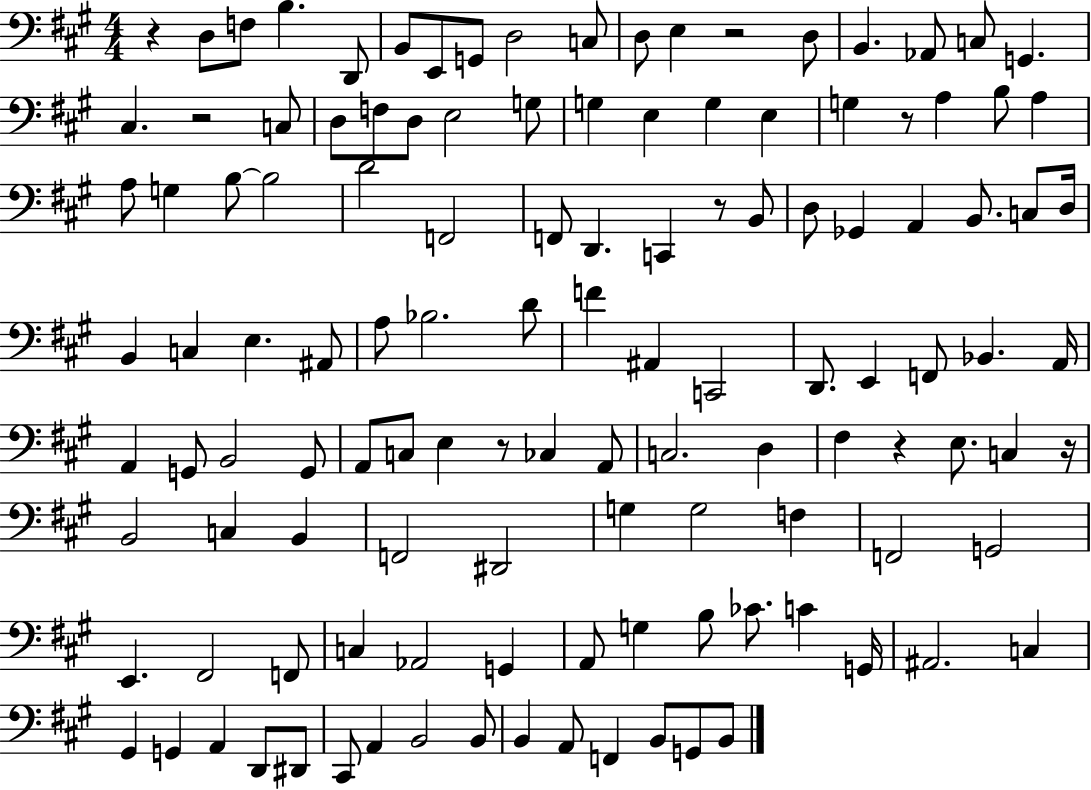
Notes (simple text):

R/q D3/e F3/e B3/q. D2/e B2/e E2/e G2/e D3/h C3/e D3/e E3/q R/h D3/e B2/q. Ab2/e C3/e G2/q. C#3/q. R/h C3/e D3/e F3/e D3/e E3/h G3/e G3/q E3/q G3/q E3/q G3/q R/e A3/q B3/e A3/q A3/e G3/q B3/e B3/h D4/h F2/h F2/e D2/q. C2/q R/e B2/e D3/e Gb2/q A2/q B2/e. C3/e D3/s B2/q C3/q E3/q. A#2/e A3/e Bb3/h. D4/e F4/q A#2/q C2/h D2/e. E2/q F2/e Bb2/q. A2/s A2/q G2/e B2/h G2/e A2/e C3/e E3/q R/e Cb3/q A2/e C3/h. D3/q F#3/q R/q E3/e. C3/q R/s B2/h C3/q B2/q F2/h D#2/h G3/q G3/h F3/q F2/h G2/h E2/q. F#2/h F2/e C3/q Ab2/h G2/q A2/e G3/q B3/e Cb4/e. C4/q G2/s A#2/h. C3/q G#2/q G2/q A2/q D2/e D#2/e C#2/e A2/q B2/h B2/e B2/q A2/e F2/q B2/e G2/e B2/e